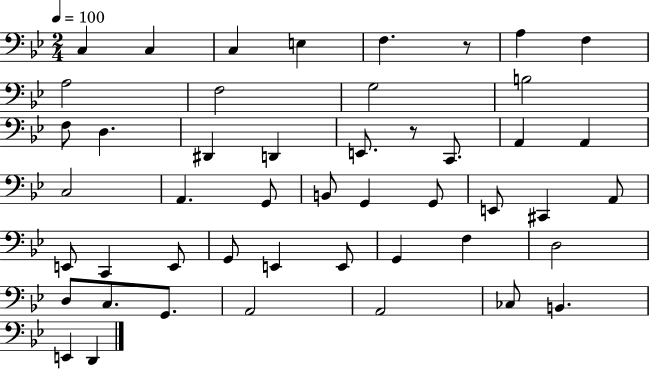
C3/q C3/q C3/q E3/q F3/q. R/e A3/q F3/q A3/h F3/h G3/h B3/h F3/e D3/q. D#2/q D2/q E2/e. R/e C2/e. A2/q A2/q C3/h A2/q. G2/e B2/e G2/q G2/e E2/e C#2/q A2/e E2/e C2/q E2/e G2/e E2/q E2/e G2/q F3/q D3/h D3/e C3/e. G2/e. A2/h A2/h Cb3/e B2/q. E2/q D2/q